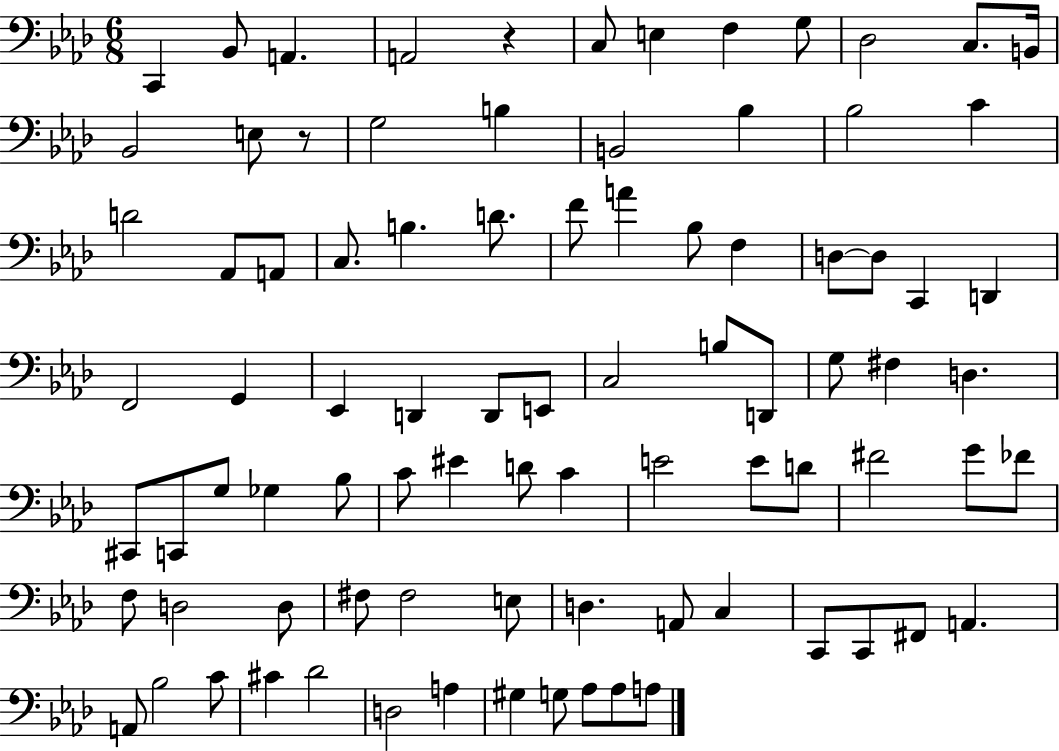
X:1
T:
M:6/8
L:1/8
K:Ab clef=bass
C,,2 B,, =A,,3 | =A,,4 z2 | C, =E,2 F,2 G, | D,4 C,3/2 =B,,/2 |
B,,4 =E, z | G,4 =B,2 | =B,,4 _B,2 | B,4 C2 |
=D4 A,, =A,, | C,3/2 =B,3 =D3/2 | F =A2 B, F,2 | =D,- =D, C,,2 =D,,2 |
F,,4 G,,2 | E,,2 =D,,2 =D,, =E,, | C,4 =B, =D,, | G, ^F,2 =D,3 |
^C,, =C,, G, _G,2 B, | C ^E2 =D C2 | =E4 =E =D | ^F4 G _F |
F, =D,4 =D, | ^F, ^F,4 =E, | =D,3 =A,, C,2 | C,, C,, ^F,, =A,,3 |
=A,, B,4 C | ^C2 D4 | =D,4 =A,2 | ^G,2 =G, A, A, =A, |]